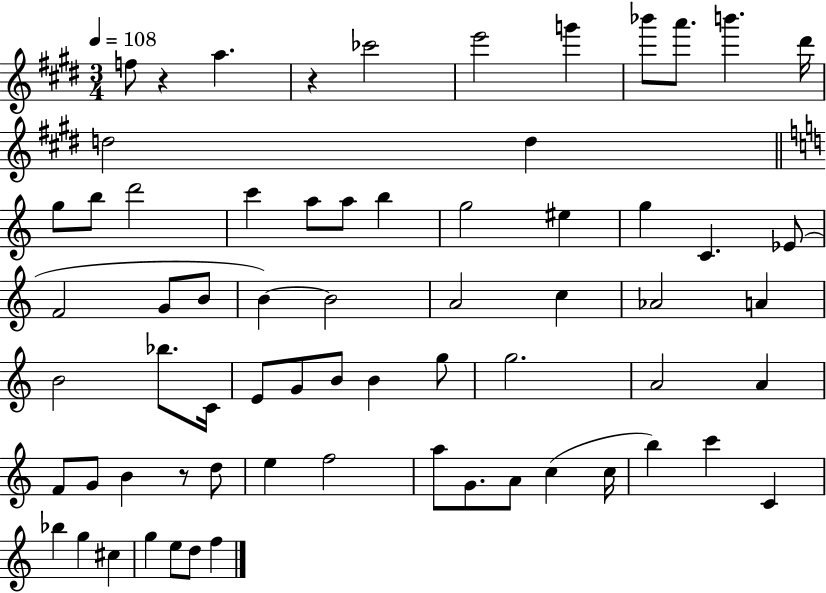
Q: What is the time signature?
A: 3/4